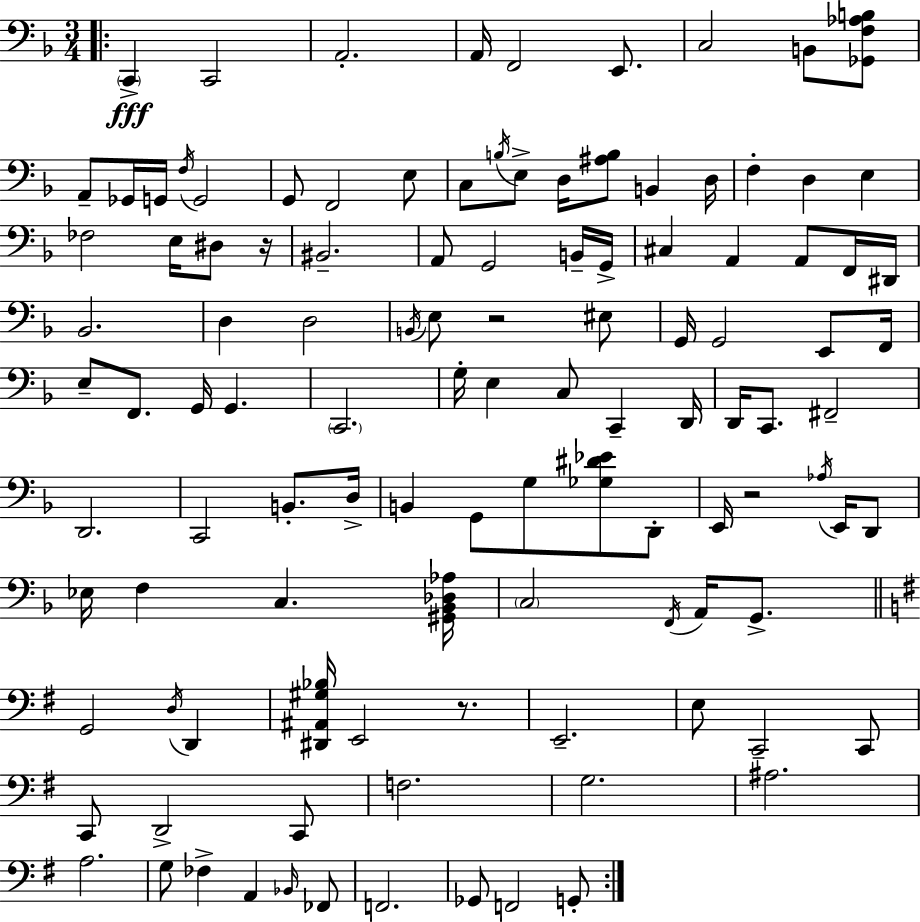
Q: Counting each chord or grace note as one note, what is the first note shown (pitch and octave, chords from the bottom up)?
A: C2